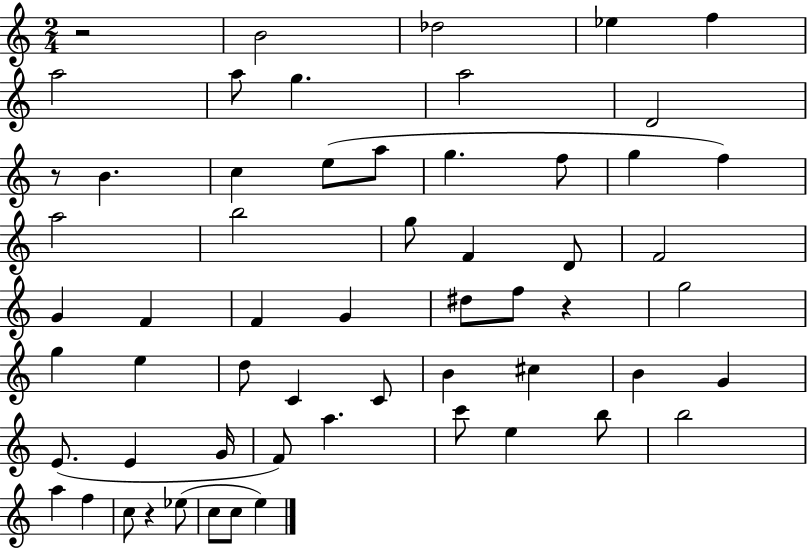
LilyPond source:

{
  \clef treble
  \numericTimeSignature
  \time 2/4
  \key c \major
  r2 | b'2 | des''2 | ees''4 f''4 | \break a''2 | a''8 g''4. | a''2 | d'2 | \break r8 b'4. | c''4 e''8( a''8 | g''4. f''8 | g''4 f''4) | \break a''2 | b''2 | g''8 f'4 d'8 | f'2 | \break g'4 f'4 | f'4 g'4 | dis''8 f''8 r4 | g''2 | \break g''4 e''4 | d''8 c'4 c'8 | b'4 cis''4 | b'4 g'4 | \break e'8.( e'4 g'16 | f'8) a''4. | c'''8 e''4 b''8 | b''2 | \break a''4 f''4 | c''8 r4 ees''8( | c''8 c''8 e''4) | \bar "|."
}